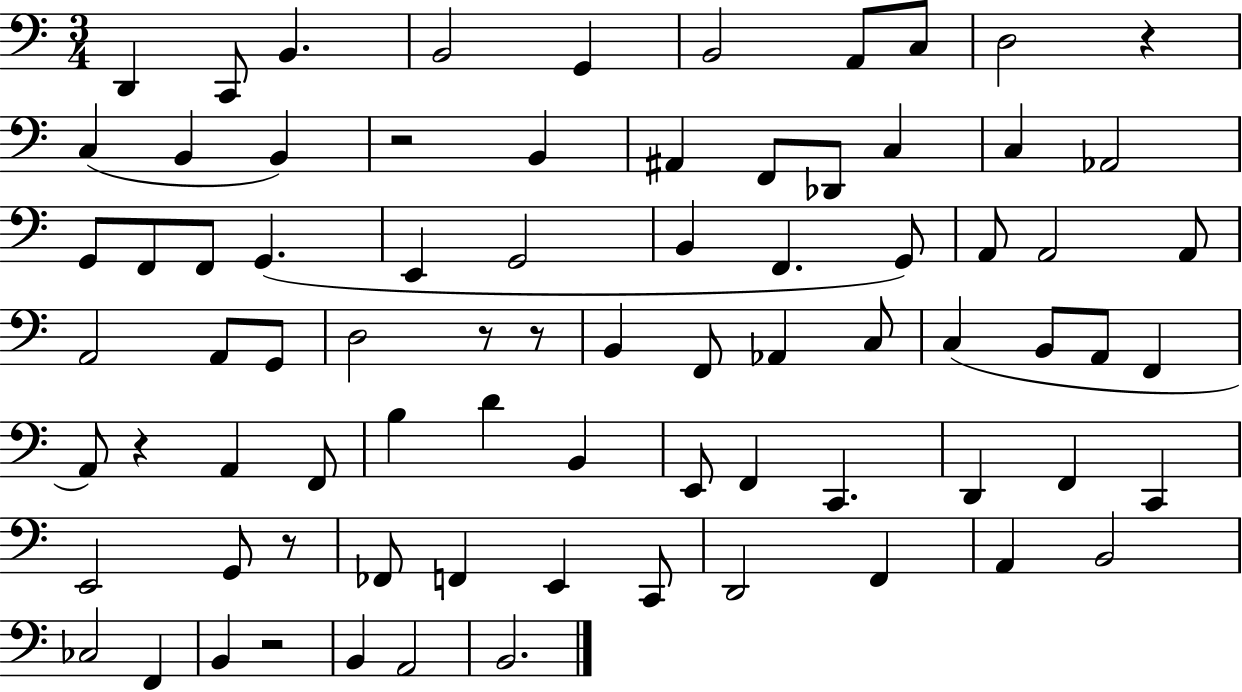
{
  \clef bass
  \numericTimeSignature
  \time 3/4
  \key c \major
  d,4 c,8 b,4. | b,2 g,4 | b,2 a,8 c8 | d2 r4 | \break c4( b,4 b,4) | r2 b,4 | ais,4 f,8 des,8 c4 | c4 aes,2 | \break g,8 f,8 f,8 g,4.( | e,4 g,2 | b,4 f,4. g,8) | a,8 a,2 a,8 | \break a,2 a,8 g,8 | d2 r8 r8 | b,4 f,8 aes,4 c8 | c4( b,8 a,8 f,4 | \break a,8) r4 a,4 f,8 | b4 d'4 b,4 | e,8 f,4 c,4. | d,4 f,4 c,4 | \break e,2 g,8 r8 | fes,8 f,4 e,4 c,8 | d,2 f,4 | a,4 b,2 | \break ces2 f,4 | b,4 r2 | b,4 a,2 | b,2. | \break \bar "|."
}